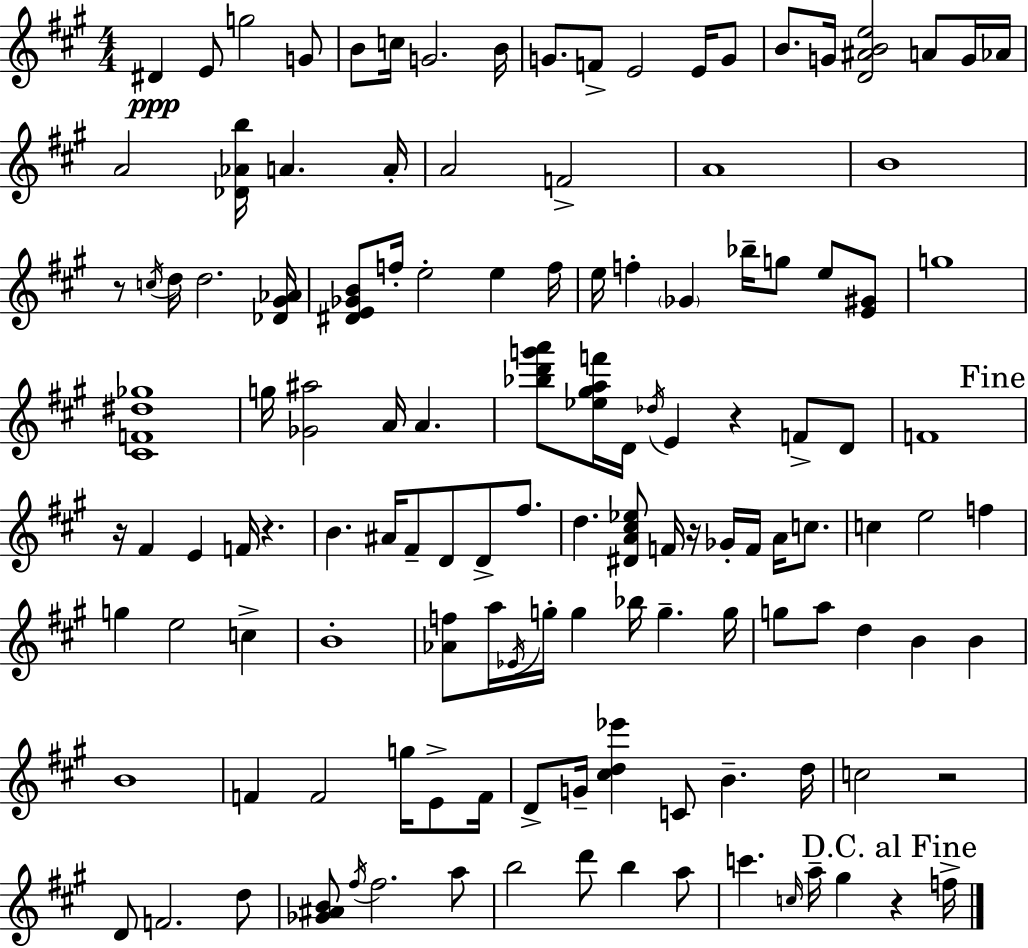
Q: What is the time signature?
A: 4/4